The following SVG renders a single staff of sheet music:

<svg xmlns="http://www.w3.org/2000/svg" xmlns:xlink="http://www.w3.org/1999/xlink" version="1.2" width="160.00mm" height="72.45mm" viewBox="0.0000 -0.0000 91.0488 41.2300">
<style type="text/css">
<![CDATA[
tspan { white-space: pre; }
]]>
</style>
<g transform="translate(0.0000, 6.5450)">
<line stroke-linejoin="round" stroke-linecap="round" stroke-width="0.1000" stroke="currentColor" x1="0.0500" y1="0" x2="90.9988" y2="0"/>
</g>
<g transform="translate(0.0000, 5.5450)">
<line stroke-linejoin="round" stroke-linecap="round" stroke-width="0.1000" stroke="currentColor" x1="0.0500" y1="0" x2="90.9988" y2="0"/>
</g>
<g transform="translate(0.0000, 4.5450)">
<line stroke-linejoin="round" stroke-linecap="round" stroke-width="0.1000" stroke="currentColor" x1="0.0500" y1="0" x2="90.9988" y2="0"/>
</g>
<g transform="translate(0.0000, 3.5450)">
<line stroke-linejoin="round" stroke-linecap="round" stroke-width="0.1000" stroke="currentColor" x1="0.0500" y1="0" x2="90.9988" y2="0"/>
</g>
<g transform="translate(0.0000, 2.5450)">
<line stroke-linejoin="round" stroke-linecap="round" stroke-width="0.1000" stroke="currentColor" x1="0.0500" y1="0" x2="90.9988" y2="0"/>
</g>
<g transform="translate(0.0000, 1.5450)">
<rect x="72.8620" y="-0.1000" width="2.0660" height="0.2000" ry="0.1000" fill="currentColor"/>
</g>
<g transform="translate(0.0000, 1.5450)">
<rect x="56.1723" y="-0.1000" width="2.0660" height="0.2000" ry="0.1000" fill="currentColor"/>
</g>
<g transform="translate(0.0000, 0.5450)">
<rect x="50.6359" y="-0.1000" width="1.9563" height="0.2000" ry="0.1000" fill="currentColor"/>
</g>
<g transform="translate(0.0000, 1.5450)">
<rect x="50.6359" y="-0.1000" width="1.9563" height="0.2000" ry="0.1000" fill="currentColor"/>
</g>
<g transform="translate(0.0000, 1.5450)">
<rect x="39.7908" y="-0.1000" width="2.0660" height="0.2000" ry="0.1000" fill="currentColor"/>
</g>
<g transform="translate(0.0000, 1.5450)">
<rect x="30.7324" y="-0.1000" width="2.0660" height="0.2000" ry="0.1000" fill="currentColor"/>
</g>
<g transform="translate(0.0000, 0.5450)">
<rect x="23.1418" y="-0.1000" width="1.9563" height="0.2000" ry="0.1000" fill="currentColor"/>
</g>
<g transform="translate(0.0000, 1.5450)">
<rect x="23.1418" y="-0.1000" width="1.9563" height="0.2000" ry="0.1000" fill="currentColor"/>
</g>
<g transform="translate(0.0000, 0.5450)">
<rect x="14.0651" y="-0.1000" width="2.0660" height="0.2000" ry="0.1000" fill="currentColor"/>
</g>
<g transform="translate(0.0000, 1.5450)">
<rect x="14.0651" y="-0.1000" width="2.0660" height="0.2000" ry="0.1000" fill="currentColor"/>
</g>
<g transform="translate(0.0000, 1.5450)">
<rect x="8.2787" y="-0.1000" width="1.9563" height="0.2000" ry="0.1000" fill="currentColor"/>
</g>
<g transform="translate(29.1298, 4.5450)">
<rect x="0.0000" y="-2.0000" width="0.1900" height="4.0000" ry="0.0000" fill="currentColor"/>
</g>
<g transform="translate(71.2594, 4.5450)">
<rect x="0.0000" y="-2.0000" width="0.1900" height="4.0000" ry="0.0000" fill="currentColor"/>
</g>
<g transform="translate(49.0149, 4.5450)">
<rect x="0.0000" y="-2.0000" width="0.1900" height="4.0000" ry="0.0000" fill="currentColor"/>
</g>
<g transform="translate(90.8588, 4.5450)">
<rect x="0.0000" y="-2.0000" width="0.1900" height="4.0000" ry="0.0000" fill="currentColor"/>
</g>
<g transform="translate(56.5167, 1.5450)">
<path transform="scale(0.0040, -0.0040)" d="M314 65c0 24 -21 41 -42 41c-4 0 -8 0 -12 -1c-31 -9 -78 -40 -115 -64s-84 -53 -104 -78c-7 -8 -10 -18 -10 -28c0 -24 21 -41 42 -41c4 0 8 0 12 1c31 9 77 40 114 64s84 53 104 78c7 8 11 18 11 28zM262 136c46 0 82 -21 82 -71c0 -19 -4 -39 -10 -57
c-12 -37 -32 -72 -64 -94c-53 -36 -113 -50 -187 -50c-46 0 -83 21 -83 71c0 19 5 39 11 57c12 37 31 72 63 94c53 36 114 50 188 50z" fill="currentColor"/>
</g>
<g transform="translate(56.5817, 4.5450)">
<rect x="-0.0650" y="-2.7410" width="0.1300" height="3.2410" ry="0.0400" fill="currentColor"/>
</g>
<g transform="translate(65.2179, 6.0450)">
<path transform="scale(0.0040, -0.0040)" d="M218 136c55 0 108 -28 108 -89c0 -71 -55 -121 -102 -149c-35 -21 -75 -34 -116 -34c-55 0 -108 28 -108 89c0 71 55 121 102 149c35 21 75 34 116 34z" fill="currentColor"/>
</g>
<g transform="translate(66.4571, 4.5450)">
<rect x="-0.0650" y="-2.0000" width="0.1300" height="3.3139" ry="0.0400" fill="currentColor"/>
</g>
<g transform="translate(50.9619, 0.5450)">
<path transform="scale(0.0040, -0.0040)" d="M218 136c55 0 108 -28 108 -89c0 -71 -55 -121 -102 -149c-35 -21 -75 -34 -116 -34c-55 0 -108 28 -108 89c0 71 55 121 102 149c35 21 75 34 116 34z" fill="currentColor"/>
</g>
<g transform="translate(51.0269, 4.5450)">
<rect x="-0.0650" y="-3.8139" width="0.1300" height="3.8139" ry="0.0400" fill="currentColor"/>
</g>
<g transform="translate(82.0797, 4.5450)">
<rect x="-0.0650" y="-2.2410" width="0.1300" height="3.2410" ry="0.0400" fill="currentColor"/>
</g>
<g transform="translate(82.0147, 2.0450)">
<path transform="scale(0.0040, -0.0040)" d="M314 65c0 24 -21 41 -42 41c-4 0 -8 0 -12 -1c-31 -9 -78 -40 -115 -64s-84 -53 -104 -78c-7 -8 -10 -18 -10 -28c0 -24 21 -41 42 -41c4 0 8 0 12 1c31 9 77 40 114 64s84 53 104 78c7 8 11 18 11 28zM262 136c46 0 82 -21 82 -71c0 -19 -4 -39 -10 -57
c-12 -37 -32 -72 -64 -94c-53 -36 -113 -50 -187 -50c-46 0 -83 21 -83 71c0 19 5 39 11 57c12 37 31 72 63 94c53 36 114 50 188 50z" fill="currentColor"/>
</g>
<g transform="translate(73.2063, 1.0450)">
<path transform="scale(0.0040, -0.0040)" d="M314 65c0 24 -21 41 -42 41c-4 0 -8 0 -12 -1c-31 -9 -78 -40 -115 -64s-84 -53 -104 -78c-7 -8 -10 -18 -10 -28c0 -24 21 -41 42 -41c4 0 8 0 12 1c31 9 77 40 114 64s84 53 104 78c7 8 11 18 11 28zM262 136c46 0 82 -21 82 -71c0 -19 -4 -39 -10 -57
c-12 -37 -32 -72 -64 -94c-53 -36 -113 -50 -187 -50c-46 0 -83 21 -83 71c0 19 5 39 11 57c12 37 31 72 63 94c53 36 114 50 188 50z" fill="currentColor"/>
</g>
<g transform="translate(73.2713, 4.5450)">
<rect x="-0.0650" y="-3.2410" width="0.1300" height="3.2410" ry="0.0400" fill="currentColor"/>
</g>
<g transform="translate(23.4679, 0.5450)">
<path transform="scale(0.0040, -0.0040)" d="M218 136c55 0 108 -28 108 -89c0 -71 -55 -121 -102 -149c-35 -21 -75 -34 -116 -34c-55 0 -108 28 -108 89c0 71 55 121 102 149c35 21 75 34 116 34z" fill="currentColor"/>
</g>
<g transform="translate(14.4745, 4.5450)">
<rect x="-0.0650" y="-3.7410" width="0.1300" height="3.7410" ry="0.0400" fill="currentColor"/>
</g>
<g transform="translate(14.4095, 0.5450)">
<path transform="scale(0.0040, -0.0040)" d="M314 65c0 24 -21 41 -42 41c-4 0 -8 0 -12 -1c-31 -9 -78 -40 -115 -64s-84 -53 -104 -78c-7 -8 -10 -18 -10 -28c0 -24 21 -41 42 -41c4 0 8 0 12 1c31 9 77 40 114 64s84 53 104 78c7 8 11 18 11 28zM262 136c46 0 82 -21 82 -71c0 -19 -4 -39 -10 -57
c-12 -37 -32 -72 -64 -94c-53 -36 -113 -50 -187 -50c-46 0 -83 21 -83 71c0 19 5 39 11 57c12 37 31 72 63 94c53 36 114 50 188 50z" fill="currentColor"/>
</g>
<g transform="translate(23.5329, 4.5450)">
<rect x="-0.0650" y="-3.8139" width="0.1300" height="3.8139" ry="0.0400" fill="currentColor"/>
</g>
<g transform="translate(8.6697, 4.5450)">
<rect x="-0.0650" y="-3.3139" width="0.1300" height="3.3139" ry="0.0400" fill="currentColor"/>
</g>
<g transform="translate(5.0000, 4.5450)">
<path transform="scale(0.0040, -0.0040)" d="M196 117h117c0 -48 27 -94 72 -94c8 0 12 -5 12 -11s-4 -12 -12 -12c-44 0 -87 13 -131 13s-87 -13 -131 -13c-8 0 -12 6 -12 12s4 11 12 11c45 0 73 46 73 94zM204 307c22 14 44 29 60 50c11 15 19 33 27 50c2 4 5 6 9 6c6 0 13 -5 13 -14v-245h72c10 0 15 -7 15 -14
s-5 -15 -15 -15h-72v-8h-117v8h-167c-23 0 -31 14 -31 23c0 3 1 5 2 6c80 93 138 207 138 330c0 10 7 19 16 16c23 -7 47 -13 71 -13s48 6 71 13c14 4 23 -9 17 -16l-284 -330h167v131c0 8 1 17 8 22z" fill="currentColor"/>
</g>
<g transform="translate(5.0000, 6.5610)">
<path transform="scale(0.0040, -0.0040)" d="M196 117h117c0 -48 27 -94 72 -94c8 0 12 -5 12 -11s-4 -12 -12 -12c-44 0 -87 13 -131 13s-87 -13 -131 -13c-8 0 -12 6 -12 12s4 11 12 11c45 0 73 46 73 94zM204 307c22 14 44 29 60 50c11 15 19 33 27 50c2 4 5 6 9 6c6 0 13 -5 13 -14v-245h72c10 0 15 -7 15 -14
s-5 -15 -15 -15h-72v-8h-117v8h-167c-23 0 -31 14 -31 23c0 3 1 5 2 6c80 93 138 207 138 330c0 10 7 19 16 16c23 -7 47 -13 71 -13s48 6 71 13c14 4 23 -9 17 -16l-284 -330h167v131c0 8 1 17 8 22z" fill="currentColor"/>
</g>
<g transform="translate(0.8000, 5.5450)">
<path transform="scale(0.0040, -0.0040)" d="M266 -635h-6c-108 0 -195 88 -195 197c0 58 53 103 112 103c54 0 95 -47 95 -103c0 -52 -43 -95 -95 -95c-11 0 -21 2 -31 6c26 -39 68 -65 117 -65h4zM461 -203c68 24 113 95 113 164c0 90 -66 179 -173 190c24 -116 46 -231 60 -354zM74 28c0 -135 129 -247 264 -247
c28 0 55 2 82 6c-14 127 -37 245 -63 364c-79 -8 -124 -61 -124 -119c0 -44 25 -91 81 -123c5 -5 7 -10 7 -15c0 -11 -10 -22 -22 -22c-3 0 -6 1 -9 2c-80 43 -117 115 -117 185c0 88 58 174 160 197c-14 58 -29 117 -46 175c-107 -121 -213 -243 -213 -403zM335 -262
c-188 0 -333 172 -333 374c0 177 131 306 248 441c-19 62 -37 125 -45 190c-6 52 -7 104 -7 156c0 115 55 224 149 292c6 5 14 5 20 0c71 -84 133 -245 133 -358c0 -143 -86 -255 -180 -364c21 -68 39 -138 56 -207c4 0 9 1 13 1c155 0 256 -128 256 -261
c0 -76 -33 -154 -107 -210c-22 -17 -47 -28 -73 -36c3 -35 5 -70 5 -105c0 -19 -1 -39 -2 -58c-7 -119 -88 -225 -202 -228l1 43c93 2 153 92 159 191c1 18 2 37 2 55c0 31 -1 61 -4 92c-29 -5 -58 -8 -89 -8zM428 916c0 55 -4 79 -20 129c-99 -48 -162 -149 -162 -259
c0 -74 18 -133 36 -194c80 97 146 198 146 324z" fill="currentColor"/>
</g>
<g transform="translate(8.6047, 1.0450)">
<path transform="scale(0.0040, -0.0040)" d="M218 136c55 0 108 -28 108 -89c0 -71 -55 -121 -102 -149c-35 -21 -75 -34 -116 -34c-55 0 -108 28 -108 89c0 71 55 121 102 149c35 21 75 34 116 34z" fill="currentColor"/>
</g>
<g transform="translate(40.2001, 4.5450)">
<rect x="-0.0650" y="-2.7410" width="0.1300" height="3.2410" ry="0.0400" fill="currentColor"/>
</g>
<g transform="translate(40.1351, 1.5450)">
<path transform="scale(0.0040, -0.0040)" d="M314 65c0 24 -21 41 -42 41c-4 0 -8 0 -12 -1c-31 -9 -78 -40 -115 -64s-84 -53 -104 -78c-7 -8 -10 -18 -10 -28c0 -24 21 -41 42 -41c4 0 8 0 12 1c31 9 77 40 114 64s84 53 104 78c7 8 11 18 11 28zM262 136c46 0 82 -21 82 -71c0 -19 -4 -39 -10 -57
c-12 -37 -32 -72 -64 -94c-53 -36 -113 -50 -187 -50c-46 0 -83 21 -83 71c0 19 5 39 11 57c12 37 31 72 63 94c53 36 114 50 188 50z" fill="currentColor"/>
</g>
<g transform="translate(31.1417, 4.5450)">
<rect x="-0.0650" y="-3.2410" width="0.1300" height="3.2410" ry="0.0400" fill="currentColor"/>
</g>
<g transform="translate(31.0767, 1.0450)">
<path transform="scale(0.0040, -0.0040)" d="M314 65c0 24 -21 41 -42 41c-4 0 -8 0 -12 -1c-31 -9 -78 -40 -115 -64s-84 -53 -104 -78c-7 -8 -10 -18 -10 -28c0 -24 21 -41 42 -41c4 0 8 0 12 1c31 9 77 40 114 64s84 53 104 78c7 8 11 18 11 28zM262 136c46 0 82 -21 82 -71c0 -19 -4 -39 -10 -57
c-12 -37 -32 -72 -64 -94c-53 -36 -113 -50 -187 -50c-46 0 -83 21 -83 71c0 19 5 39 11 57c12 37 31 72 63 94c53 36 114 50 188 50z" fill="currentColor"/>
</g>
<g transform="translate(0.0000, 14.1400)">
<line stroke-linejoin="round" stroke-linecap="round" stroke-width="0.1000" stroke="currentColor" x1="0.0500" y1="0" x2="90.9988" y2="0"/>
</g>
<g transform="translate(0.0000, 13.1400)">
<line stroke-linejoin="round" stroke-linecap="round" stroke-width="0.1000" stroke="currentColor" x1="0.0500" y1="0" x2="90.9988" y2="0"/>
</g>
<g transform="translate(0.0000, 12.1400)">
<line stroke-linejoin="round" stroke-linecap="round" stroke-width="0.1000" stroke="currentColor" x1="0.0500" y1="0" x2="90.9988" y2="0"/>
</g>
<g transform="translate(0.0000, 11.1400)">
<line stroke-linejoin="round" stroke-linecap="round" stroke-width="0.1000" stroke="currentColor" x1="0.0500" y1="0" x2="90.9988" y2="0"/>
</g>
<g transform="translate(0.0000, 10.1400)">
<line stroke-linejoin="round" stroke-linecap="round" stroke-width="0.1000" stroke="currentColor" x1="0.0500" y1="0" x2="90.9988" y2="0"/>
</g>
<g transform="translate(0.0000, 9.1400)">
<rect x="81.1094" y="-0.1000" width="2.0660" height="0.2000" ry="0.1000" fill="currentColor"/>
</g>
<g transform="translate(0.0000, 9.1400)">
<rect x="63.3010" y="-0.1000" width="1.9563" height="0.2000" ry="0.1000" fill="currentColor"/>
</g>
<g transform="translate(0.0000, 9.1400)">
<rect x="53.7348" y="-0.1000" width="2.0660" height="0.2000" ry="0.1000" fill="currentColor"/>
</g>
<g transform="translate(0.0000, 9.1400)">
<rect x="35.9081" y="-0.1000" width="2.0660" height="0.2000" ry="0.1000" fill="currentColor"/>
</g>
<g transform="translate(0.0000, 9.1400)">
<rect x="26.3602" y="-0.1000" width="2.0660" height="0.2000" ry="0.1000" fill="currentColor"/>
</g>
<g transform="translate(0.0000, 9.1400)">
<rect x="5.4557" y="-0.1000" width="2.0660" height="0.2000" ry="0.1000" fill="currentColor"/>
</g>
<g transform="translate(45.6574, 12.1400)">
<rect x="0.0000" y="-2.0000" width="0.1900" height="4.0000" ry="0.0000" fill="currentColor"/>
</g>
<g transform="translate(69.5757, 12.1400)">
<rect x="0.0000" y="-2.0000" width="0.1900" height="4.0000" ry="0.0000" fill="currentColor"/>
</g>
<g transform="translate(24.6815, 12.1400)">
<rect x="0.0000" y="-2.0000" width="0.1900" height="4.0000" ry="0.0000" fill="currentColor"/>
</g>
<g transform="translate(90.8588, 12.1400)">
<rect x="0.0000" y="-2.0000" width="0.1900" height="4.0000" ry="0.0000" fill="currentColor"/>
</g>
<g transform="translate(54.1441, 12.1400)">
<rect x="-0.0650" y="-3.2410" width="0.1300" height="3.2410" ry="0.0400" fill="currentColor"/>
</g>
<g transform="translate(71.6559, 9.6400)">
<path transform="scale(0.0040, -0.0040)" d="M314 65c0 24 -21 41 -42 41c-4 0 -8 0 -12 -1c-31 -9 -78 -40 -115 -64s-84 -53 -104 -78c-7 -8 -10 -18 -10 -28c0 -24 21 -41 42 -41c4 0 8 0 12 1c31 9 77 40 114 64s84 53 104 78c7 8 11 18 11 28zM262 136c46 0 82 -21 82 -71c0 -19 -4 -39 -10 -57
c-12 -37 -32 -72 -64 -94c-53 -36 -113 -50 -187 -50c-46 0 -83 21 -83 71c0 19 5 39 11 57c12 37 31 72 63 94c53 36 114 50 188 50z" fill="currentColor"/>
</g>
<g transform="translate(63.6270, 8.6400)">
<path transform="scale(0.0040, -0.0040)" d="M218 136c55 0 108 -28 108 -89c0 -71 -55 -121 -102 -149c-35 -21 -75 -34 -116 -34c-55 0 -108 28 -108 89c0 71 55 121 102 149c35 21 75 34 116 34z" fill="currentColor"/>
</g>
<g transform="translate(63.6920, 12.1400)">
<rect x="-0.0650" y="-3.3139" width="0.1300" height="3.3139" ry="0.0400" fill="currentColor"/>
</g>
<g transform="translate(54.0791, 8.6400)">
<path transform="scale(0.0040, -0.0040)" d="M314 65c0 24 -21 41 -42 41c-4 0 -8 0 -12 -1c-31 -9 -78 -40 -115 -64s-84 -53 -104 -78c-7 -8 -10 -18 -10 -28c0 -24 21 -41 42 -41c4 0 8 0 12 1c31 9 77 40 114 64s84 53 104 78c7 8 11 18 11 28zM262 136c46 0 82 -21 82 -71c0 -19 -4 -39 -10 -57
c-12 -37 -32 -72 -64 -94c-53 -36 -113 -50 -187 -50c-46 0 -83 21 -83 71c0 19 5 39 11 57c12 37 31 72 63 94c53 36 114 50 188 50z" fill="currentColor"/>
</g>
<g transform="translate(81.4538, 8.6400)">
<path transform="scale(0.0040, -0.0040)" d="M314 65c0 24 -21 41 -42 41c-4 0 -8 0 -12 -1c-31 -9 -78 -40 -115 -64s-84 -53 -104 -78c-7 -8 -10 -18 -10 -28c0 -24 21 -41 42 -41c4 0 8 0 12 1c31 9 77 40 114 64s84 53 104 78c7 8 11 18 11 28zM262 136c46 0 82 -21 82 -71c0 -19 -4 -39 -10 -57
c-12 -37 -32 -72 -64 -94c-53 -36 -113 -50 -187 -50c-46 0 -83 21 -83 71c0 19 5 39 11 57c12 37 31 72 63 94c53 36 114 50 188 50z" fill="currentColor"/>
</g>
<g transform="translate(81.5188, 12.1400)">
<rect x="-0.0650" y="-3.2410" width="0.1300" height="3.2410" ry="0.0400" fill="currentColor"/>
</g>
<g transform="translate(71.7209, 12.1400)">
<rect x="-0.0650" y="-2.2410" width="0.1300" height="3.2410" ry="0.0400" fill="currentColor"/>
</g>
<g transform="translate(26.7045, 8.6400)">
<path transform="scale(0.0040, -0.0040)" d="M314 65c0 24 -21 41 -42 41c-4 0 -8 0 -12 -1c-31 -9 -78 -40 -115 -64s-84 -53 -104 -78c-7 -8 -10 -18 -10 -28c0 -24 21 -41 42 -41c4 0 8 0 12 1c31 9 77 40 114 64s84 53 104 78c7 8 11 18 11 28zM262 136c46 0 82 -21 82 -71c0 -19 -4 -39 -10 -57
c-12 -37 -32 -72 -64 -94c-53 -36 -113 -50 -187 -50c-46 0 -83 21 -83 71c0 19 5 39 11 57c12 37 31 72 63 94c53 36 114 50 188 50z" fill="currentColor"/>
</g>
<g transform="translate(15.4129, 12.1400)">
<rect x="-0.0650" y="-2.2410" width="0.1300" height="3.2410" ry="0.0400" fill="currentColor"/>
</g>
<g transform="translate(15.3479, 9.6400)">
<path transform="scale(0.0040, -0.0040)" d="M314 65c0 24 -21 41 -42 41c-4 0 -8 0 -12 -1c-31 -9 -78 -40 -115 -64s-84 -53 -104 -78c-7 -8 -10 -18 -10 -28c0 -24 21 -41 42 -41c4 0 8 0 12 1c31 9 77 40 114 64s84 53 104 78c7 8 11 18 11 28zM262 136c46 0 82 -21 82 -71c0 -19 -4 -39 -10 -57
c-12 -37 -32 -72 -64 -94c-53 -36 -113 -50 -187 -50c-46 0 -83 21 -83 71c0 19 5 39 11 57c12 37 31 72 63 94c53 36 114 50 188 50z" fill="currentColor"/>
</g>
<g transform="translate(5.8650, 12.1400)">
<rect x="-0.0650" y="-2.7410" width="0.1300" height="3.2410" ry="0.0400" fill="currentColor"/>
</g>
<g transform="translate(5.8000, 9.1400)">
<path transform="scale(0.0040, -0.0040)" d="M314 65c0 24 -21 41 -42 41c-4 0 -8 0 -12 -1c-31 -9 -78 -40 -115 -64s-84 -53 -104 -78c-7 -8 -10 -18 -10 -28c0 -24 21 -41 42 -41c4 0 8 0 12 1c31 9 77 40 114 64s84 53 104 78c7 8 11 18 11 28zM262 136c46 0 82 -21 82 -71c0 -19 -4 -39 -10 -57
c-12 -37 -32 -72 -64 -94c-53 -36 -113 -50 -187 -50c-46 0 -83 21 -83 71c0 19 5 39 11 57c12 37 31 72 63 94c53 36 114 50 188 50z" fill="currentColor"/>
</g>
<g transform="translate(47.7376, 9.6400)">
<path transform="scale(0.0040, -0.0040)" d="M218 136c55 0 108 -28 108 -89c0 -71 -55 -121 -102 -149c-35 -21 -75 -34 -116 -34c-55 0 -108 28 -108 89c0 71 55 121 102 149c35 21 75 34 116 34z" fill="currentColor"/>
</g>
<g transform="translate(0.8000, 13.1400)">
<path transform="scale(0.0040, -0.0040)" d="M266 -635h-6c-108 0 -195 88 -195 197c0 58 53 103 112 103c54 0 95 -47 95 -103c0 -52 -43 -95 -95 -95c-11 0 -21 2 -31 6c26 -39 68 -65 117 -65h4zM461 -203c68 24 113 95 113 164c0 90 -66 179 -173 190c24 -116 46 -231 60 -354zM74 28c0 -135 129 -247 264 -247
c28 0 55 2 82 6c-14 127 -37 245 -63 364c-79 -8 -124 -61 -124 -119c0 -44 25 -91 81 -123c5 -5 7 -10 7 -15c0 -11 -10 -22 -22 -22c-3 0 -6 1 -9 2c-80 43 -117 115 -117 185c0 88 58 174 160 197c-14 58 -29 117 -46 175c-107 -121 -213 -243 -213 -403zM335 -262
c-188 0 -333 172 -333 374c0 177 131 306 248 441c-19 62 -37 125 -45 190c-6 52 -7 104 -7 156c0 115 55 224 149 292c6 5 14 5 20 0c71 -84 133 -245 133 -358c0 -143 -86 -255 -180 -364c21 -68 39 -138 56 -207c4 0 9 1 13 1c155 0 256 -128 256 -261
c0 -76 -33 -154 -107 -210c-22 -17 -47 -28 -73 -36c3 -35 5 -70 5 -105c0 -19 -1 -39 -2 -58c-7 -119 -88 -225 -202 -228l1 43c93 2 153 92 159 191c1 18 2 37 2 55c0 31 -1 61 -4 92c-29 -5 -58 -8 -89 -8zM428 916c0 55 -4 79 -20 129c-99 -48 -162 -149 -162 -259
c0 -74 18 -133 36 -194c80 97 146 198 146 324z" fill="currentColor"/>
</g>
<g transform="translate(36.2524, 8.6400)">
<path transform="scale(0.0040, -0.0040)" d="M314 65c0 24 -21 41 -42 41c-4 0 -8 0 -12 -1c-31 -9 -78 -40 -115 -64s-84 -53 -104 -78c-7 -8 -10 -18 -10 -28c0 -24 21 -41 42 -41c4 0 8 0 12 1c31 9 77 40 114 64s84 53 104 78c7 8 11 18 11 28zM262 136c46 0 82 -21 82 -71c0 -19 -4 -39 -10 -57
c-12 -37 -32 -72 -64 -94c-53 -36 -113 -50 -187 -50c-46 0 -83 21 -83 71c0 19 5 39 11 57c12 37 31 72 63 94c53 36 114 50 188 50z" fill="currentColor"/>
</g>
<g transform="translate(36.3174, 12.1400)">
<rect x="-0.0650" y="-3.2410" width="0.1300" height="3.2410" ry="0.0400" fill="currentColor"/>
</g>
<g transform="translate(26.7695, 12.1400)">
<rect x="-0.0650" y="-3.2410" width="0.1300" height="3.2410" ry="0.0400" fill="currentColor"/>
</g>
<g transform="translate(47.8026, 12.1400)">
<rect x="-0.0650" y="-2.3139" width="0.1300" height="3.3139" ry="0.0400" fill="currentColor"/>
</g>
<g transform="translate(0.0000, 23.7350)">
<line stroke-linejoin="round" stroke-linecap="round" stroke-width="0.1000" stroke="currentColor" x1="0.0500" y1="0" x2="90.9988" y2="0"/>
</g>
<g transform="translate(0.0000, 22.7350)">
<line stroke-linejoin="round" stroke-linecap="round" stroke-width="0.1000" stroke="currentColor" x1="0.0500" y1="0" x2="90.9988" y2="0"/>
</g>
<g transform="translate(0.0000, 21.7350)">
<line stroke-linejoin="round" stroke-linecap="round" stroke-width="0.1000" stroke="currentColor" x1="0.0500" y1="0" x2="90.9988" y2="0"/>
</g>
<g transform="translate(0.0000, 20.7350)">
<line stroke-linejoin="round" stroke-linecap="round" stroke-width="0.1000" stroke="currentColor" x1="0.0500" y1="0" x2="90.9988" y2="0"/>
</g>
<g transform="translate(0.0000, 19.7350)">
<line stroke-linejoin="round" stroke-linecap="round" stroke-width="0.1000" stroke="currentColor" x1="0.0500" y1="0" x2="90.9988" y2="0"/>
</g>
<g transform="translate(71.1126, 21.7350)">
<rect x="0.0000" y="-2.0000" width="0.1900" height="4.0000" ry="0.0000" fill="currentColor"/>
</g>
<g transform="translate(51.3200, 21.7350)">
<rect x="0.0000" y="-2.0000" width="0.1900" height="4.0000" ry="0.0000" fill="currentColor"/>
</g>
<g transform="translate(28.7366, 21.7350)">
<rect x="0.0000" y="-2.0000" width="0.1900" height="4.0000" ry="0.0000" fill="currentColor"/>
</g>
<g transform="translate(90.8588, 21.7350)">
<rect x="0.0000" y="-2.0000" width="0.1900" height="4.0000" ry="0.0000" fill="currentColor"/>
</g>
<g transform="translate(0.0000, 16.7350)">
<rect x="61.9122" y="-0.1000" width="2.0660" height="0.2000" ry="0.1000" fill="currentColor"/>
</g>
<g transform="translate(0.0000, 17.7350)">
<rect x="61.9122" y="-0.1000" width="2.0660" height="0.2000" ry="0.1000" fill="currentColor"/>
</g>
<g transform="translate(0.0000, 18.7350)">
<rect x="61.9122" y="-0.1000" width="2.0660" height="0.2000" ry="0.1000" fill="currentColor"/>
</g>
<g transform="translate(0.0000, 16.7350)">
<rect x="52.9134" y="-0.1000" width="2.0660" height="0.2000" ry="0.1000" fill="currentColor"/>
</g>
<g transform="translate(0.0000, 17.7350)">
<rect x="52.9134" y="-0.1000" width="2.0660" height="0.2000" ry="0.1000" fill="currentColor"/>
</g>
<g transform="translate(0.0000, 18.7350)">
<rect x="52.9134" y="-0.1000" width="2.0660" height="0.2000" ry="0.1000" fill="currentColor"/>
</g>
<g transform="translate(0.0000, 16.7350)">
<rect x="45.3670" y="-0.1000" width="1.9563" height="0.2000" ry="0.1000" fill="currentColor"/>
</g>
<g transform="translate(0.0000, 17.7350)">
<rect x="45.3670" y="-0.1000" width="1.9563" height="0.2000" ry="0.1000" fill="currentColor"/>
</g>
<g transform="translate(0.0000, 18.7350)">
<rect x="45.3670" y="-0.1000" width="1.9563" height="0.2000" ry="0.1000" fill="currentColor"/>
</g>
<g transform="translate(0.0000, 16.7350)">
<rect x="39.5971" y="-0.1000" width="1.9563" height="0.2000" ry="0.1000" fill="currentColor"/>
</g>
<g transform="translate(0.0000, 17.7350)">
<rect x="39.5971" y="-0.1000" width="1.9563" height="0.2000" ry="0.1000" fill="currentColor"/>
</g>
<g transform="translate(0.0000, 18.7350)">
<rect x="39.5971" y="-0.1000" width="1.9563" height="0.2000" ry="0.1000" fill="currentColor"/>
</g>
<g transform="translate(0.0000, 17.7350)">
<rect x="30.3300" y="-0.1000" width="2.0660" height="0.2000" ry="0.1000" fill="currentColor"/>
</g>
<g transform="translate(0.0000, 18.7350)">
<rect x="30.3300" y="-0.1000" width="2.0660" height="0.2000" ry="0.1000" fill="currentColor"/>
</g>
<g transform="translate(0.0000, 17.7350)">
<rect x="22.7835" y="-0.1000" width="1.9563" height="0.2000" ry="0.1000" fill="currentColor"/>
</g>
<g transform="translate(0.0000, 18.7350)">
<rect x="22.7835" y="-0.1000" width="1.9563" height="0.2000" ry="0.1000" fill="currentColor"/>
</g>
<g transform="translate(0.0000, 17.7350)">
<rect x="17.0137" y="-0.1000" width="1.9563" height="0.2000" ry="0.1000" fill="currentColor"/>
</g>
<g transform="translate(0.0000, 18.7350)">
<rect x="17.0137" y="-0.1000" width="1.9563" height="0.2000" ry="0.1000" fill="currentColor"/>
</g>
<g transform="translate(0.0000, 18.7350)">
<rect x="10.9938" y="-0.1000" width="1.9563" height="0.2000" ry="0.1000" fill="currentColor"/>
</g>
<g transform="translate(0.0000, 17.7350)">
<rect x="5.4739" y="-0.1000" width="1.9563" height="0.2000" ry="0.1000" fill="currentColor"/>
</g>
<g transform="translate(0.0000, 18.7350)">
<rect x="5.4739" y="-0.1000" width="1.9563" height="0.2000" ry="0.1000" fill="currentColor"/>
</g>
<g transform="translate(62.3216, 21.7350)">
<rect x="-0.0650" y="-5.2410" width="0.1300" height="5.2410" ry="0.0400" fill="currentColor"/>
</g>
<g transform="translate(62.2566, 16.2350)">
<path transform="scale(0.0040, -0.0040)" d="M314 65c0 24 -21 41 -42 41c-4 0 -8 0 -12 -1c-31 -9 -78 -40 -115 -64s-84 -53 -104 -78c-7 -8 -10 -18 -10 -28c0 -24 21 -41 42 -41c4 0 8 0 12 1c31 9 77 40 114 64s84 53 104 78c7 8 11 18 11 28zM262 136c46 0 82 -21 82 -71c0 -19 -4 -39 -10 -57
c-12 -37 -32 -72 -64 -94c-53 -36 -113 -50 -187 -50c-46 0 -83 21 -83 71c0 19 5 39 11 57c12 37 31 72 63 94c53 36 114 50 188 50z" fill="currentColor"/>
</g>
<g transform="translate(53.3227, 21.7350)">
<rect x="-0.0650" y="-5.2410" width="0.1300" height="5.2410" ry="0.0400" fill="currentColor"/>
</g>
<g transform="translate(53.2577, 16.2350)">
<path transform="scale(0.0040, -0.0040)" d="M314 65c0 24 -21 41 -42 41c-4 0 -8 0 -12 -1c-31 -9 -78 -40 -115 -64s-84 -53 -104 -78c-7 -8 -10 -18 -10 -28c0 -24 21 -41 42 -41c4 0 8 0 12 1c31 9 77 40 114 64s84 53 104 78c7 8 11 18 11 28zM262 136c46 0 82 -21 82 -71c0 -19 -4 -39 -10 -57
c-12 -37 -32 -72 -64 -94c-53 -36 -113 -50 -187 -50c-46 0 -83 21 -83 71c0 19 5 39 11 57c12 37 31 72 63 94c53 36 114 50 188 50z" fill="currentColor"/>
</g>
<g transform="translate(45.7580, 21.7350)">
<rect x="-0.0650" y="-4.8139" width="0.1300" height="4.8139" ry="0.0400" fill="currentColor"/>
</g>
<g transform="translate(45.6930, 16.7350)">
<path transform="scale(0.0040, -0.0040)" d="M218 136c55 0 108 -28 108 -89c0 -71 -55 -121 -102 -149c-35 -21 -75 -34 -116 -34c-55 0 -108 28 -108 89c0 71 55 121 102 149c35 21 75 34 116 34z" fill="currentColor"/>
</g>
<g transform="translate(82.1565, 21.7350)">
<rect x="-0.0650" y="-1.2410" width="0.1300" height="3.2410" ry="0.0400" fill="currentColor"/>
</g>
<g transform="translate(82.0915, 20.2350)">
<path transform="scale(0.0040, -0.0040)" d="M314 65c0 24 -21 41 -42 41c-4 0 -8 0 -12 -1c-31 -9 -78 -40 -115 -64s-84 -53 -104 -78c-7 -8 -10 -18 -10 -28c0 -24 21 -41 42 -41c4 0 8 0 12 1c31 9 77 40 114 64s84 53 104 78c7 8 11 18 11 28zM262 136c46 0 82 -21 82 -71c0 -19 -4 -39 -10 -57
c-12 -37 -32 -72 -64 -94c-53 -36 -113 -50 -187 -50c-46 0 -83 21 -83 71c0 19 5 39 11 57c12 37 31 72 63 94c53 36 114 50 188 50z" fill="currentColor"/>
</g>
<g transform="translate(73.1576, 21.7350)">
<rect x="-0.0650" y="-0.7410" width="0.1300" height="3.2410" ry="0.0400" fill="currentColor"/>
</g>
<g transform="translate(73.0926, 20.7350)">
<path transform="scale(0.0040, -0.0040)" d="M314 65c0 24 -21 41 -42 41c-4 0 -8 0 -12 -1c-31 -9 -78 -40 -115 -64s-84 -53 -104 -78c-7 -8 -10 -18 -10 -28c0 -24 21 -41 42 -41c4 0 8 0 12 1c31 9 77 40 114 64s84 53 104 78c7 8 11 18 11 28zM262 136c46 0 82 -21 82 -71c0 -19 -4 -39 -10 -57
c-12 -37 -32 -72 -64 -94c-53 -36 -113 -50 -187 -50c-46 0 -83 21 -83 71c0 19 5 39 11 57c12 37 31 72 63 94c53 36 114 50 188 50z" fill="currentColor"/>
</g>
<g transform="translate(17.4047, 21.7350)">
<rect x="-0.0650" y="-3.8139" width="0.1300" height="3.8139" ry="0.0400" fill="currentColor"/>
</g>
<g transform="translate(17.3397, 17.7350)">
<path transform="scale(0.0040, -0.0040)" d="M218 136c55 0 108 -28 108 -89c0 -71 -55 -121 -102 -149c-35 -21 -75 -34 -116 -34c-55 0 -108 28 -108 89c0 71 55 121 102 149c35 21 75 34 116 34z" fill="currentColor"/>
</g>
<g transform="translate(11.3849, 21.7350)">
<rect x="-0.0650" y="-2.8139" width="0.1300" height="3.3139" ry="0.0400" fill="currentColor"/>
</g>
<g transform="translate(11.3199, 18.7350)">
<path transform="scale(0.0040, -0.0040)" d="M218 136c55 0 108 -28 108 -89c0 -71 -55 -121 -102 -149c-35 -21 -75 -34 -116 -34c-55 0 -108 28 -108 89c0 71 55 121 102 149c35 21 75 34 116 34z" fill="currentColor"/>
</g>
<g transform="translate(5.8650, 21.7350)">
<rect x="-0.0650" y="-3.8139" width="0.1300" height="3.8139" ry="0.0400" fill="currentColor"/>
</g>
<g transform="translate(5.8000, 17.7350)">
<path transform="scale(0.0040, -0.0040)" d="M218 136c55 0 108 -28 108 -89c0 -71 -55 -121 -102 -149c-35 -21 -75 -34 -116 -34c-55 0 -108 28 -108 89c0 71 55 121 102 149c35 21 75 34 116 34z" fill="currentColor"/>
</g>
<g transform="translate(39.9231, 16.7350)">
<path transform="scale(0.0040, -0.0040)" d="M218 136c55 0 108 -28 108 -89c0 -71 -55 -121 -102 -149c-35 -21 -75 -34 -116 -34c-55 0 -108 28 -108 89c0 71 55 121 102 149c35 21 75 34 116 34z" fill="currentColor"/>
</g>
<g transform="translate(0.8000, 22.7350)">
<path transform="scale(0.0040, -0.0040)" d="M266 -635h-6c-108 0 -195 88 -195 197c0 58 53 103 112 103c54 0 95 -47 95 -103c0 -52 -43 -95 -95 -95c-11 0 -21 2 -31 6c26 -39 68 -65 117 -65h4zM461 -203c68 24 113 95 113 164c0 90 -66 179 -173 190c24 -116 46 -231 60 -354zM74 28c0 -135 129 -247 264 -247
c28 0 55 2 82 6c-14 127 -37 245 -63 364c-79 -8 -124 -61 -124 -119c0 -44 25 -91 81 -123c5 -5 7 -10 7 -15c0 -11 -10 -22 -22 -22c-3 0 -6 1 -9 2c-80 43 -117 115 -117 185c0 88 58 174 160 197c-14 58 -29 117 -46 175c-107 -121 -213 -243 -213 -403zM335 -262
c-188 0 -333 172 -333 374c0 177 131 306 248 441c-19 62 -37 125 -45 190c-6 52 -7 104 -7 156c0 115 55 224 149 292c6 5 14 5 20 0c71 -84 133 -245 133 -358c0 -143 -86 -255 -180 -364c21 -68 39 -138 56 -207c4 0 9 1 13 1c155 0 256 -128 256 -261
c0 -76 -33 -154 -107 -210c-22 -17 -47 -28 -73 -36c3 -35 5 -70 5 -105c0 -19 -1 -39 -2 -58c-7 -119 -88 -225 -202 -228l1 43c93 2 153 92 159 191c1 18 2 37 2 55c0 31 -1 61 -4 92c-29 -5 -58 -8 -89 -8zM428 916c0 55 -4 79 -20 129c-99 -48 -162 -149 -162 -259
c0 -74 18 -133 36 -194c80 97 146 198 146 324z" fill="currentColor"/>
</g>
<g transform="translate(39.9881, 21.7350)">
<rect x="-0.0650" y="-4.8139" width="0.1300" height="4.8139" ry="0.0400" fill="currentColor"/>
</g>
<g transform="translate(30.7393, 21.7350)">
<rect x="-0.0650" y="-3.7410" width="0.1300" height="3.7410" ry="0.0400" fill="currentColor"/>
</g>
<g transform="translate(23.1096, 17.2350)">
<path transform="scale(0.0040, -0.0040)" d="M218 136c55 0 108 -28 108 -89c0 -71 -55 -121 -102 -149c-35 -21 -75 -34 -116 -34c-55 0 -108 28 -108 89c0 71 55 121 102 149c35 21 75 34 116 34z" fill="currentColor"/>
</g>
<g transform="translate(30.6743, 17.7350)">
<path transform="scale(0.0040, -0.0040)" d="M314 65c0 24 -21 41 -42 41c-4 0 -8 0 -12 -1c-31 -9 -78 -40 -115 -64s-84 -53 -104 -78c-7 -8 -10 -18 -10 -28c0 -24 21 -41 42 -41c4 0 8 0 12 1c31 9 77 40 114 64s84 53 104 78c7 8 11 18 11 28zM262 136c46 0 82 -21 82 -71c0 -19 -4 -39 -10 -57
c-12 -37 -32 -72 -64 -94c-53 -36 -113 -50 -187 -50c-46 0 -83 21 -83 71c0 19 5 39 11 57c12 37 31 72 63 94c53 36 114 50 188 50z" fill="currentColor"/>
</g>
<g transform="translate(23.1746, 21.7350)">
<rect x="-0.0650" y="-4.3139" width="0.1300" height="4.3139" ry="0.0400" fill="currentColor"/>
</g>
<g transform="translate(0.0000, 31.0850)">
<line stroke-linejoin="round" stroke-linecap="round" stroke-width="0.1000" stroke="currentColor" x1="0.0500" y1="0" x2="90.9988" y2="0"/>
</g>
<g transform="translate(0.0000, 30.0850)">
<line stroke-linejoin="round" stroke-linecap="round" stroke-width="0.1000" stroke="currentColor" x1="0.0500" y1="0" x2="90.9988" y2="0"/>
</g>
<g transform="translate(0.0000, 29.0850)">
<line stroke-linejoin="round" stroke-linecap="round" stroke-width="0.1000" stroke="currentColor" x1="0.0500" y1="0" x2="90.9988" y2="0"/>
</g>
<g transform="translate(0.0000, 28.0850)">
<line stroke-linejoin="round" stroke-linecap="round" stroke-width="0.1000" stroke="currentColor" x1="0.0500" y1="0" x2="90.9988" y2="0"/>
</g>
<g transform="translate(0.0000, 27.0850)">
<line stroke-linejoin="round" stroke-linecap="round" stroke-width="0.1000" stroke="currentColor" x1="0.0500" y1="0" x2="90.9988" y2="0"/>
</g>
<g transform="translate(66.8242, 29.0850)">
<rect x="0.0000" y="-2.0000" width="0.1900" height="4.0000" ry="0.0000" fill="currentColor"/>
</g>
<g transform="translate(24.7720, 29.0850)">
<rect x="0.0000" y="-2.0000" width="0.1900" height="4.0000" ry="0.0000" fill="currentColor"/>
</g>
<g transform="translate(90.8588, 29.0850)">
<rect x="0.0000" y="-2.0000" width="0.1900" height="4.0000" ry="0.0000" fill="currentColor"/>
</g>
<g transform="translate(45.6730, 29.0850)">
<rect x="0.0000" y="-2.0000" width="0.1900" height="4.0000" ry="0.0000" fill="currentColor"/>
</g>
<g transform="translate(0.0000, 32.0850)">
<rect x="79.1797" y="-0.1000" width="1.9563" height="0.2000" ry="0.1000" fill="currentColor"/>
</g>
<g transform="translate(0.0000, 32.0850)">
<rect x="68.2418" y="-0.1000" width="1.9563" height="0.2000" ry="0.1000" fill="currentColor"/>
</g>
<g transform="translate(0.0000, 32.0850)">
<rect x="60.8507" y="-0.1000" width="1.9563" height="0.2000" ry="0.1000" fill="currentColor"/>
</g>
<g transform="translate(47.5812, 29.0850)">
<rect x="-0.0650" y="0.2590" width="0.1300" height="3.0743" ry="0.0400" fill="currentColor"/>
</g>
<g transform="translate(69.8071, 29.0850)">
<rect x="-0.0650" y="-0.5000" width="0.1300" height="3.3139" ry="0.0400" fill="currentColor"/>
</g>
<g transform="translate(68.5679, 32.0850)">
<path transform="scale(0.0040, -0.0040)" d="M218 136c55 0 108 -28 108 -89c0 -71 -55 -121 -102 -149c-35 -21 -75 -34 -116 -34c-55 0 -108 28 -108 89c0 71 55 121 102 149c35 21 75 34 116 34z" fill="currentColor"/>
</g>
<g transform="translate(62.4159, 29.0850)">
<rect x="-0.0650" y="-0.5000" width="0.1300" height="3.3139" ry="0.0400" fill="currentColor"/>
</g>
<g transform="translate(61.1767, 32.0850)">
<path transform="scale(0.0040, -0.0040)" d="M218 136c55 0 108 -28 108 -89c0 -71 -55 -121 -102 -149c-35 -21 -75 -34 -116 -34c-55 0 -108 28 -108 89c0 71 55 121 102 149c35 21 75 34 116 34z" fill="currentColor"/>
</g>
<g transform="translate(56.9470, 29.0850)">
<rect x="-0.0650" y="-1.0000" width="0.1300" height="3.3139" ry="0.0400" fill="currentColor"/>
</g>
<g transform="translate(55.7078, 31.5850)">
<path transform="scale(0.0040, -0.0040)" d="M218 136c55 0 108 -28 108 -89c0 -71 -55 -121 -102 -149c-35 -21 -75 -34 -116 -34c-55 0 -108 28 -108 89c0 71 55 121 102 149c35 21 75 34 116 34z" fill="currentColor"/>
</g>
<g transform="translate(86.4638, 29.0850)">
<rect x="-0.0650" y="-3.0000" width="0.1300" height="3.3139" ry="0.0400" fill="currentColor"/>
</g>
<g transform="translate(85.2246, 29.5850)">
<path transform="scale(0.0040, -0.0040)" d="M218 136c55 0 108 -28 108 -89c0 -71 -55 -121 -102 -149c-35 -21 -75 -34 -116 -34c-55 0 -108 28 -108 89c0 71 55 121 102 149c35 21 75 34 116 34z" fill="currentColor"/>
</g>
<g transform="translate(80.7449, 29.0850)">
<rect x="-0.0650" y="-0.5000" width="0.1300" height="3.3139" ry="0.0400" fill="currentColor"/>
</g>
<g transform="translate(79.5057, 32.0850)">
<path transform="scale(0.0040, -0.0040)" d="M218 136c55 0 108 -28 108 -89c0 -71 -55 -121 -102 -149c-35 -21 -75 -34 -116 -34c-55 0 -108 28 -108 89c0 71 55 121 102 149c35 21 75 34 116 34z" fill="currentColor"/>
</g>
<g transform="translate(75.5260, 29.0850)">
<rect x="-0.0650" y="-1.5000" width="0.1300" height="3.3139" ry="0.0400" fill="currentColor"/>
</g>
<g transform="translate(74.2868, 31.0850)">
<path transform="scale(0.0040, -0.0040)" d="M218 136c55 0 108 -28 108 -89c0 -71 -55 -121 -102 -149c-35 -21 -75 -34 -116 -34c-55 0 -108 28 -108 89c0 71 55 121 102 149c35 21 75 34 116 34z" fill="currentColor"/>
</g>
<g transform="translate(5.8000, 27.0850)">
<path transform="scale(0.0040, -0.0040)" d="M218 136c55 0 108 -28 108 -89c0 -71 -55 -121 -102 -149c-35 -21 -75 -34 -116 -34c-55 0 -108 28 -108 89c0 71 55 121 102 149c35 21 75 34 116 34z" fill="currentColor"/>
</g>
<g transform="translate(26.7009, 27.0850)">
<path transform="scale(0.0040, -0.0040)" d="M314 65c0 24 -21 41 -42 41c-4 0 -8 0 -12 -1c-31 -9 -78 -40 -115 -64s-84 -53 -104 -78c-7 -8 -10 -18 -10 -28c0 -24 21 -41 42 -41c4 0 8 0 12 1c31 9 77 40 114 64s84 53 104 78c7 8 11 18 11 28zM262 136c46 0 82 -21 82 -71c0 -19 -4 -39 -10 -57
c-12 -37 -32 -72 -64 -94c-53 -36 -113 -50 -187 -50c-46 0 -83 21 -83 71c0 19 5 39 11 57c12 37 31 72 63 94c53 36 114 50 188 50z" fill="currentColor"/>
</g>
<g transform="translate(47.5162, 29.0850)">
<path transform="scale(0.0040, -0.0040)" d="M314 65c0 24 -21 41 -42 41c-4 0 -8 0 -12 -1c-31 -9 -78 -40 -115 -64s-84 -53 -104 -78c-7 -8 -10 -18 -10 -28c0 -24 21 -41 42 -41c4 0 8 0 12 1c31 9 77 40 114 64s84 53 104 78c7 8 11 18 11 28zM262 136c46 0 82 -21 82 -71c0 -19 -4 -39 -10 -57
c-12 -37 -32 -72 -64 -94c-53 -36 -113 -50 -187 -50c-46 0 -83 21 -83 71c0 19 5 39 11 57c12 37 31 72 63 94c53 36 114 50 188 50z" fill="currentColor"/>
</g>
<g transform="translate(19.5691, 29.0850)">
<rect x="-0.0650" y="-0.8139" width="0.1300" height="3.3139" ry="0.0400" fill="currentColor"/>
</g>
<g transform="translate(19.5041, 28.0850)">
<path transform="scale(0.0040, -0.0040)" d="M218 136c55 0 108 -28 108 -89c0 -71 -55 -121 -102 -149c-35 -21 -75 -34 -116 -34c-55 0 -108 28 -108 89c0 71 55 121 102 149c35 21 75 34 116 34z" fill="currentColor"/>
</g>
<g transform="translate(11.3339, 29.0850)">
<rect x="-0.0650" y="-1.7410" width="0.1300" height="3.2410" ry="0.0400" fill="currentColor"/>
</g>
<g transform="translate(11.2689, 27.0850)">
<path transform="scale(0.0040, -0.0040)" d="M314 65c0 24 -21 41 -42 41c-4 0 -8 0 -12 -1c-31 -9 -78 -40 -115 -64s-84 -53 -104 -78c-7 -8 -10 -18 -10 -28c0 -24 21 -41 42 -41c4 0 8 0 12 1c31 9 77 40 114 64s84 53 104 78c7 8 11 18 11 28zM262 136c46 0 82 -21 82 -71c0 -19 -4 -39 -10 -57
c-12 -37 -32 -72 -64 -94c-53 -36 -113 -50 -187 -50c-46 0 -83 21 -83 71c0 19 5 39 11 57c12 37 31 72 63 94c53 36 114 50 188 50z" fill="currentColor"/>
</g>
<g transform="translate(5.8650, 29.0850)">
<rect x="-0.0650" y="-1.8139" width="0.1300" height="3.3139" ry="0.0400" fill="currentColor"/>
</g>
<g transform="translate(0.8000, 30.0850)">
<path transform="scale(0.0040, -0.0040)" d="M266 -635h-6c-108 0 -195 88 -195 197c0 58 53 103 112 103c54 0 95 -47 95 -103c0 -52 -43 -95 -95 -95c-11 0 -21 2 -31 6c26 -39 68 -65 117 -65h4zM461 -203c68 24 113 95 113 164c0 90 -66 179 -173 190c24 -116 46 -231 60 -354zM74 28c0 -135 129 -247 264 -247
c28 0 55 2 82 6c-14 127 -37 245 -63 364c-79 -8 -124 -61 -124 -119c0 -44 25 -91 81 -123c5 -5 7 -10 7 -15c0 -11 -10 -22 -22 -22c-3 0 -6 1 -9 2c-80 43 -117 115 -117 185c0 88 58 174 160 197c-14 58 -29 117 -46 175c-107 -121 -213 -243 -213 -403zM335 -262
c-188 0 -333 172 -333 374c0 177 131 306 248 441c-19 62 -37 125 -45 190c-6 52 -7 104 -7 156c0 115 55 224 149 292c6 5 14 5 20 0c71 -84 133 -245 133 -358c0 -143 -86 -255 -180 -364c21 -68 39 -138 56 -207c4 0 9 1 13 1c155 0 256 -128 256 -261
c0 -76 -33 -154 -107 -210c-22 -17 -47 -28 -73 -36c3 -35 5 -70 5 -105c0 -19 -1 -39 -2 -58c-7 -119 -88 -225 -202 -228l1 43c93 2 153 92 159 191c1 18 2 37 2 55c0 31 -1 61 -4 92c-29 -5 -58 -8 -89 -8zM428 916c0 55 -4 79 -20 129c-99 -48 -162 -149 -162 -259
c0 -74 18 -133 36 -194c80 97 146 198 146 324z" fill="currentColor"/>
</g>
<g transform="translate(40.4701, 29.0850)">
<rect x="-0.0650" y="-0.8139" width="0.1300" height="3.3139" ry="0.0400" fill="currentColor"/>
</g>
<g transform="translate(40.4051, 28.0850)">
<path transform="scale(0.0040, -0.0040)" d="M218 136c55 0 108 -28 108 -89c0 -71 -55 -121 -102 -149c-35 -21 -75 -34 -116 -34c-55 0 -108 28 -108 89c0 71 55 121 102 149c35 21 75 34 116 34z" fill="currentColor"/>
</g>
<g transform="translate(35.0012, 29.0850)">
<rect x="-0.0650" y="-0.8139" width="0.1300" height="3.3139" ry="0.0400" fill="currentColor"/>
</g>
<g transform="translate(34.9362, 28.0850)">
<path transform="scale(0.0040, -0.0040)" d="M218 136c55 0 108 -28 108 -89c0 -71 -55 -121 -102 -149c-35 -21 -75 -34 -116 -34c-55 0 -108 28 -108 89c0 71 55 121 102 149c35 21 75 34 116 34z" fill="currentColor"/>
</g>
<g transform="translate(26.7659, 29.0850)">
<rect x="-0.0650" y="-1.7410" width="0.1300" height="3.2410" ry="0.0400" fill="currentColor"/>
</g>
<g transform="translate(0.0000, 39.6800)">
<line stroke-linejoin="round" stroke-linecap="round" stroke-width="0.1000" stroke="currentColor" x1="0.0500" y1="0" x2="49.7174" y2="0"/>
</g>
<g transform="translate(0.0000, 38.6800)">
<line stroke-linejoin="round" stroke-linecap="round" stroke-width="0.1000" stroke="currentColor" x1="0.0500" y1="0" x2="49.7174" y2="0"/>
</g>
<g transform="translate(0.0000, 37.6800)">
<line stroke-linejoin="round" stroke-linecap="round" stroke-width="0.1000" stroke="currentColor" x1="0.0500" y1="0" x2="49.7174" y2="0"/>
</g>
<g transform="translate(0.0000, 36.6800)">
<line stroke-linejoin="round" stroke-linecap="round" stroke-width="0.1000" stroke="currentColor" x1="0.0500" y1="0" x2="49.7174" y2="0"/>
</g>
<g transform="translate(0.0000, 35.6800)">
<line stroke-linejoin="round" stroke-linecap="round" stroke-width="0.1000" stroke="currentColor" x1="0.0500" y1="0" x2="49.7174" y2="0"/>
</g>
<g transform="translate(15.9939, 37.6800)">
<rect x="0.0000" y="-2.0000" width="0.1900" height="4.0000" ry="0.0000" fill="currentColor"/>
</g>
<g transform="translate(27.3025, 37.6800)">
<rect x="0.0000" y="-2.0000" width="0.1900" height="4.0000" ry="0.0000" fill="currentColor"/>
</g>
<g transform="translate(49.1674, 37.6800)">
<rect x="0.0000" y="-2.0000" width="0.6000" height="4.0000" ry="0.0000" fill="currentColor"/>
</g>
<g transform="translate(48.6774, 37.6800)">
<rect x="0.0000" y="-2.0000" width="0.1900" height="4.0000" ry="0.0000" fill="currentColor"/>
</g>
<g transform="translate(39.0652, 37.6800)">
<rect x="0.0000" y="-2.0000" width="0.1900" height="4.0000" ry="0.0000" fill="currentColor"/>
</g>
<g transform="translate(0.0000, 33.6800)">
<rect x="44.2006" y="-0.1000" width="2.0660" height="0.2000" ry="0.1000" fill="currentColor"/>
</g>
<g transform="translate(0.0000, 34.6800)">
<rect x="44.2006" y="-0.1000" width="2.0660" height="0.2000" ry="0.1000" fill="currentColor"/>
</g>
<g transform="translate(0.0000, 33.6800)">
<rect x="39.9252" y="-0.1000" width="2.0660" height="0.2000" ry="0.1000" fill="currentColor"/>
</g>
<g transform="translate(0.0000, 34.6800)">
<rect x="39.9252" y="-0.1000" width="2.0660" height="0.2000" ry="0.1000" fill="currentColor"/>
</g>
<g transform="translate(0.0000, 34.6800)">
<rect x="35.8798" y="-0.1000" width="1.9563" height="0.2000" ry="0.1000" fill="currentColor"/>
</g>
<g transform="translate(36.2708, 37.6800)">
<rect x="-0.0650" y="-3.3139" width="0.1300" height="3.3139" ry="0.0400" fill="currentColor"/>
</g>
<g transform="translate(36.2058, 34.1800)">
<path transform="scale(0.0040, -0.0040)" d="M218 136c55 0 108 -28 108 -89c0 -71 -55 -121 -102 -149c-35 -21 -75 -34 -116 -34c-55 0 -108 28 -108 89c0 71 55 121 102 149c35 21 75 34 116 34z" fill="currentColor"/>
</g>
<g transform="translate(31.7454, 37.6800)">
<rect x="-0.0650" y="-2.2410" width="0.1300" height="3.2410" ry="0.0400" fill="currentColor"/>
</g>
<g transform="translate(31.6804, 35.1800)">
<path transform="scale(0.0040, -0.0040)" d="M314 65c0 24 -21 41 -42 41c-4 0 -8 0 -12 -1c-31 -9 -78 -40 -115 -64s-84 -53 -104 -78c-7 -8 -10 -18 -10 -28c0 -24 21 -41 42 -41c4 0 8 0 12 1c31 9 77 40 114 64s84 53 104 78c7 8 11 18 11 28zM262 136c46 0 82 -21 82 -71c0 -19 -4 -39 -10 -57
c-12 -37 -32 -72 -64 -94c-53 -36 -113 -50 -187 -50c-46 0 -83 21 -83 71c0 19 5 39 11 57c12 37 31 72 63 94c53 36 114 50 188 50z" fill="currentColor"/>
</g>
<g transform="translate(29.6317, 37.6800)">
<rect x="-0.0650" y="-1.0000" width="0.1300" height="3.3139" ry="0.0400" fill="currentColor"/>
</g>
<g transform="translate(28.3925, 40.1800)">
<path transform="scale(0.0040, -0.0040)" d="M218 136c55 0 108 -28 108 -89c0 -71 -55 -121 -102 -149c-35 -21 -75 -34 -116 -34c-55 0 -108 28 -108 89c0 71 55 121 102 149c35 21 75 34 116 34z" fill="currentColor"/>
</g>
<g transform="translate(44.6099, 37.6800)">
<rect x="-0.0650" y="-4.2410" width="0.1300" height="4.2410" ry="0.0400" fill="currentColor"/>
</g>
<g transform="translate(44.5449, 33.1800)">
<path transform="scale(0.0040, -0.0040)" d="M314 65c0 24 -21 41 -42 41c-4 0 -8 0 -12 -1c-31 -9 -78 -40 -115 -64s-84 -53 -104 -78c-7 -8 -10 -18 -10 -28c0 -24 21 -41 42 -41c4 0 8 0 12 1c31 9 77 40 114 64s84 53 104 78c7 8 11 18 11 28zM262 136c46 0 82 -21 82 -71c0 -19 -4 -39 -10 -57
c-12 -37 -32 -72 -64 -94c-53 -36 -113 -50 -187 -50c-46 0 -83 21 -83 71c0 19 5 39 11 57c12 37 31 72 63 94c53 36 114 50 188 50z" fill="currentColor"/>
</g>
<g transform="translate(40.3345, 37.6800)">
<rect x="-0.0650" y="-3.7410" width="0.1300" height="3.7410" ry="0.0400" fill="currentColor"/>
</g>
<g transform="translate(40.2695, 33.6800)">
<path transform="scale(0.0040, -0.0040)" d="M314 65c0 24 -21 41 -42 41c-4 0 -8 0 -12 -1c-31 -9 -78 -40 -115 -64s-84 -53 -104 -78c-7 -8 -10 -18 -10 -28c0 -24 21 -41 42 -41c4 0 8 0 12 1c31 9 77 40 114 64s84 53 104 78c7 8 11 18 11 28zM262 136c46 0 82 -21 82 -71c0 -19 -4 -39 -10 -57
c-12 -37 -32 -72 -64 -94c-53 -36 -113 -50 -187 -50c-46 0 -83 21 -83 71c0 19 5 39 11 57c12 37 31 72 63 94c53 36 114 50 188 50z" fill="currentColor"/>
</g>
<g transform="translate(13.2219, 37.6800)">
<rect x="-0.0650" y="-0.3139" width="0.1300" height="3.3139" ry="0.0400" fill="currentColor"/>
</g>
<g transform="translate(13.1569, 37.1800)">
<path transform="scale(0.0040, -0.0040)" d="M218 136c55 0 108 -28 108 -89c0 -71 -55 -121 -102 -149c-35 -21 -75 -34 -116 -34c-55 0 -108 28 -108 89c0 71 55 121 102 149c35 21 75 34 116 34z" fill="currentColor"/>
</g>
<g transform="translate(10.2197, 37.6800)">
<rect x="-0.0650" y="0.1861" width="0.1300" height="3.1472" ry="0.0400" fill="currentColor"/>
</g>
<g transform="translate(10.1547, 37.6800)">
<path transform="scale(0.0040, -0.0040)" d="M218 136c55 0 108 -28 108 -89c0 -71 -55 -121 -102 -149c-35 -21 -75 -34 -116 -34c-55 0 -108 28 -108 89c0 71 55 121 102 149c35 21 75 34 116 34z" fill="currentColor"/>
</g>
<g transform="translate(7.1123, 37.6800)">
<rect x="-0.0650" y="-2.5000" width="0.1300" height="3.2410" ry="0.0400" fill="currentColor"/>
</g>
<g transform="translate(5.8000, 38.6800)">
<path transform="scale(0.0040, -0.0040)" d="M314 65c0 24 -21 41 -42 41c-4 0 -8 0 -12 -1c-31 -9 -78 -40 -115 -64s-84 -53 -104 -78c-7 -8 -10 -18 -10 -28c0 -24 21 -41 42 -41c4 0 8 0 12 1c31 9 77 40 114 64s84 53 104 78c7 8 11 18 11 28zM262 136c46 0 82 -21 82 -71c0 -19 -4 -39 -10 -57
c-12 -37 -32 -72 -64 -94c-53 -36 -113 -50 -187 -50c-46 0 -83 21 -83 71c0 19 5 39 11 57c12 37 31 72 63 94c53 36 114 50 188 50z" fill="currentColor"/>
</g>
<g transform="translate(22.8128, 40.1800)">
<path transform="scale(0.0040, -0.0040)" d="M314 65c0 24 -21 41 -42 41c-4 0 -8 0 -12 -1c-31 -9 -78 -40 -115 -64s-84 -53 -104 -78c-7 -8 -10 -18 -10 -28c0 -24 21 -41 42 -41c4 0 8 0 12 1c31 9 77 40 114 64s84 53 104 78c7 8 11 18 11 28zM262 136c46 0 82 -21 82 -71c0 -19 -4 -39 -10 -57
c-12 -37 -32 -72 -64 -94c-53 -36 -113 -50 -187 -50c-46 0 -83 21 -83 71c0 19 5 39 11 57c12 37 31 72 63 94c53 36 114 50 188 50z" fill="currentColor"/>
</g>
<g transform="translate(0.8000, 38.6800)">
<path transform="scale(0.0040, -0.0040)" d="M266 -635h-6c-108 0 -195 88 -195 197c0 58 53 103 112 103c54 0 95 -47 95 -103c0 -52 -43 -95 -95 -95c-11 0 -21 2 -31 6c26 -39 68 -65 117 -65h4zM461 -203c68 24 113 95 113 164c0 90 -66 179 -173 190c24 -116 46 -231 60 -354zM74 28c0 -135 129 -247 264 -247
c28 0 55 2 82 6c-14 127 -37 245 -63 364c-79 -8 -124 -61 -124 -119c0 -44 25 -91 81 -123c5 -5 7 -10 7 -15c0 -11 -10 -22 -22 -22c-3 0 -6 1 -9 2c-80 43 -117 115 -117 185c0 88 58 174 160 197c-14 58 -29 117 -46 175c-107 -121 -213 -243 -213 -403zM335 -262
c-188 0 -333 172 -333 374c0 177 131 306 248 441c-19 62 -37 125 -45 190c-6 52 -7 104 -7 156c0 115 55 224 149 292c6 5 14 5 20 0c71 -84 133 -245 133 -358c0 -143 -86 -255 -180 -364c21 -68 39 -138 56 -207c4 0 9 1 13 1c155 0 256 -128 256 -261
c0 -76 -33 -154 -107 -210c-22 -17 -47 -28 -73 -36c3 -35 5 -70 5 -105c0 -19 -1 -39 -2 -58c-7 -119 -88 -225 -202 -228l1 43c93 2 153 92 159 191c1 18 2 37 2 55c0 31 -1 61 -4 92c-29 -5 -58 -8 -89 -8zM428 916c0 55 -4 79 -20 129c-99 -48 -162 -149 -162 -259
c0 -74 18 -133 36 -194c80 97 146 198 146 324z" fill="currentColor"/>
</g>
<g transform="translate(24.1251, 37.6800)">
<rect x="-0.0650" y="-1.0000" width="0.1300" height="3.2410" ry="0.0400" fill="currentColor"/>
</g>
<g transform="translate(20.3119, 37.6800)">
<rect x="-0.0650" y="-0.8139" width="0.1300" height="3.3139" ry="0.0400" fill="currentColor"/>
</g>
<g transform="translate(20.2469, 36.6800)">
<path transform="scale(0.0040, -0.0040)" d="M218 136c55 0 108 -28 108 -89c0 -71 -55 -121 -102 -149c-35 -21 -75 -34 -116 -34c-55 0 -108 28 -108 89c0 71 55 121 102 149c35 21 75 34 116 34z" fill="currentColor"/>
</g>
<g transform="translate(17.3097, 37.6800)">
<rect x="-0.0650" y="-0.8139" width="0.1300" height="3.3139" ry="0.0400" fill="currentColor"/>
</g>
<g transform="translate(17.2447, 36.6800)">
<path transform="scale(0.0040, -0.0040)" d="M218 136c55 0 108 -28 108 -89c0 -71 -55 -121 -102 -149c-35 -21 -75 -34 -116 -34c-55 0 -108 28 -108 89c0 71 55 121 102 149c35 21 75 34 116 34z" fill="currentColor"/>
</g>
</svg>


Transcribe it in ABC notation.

X:1
T:
M:4/4
L:1/8
K:C
b2 c'4 c'2 | b4 a4 | c'2 a4 F2 | b4 g4 |
a4 g4 | b4 b4 | g2 b4 b2 | g4 b4 |
c'2 a2 c'2 d'2 | c'4 e'2 e'2 | f'4 f'4 | d4 e4 |
f2 f4 d2 | f4 d2 d2 | B4 D2 C2 | C2 E2 C2 A2 |
G4 B2 c2 | d2 d2 D4 | D2 g4 b2 | c'4 d'4 |]